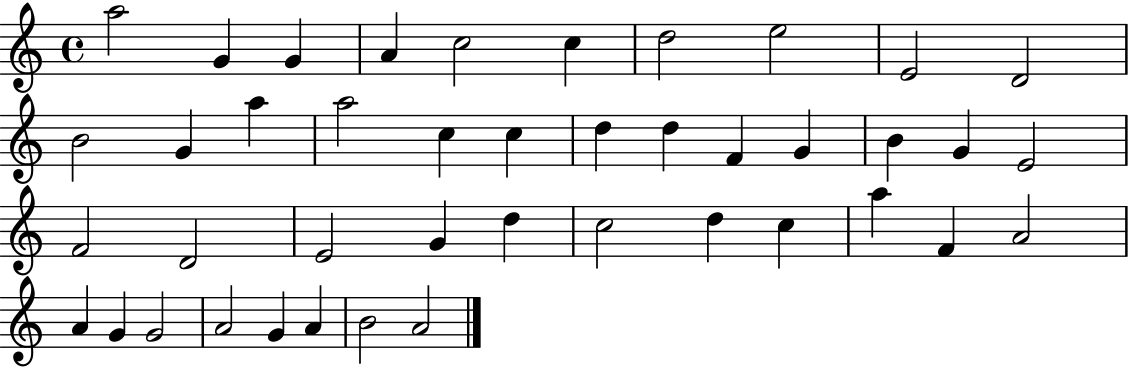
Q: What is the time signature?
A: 4/4